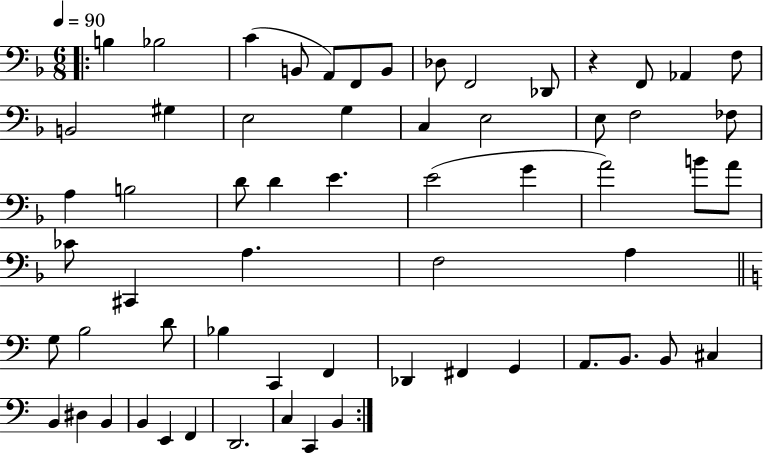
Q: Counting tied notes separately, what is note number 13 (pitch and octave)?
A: F3